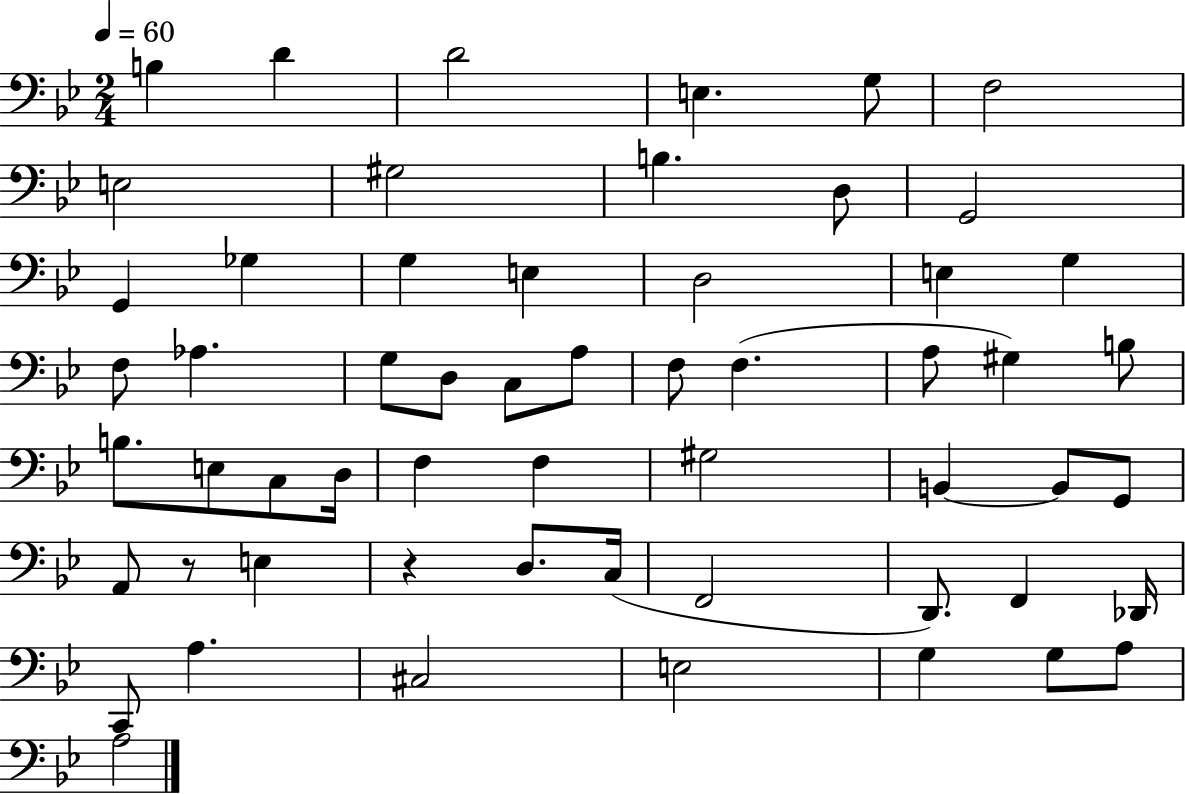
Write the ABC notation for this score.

X:1
T:
M:2/4
L:1/8
Q:1/4=60
K:Bb clef=bass
=B,2 D2 | D4 | =E,3 G, | F,4 |
=E,4 | ^G,4 | =B,3 D, | G,,4 |
G,,2 _G,2 | G,2 =E,2 | D,4 | =E,2 G,2 |
F, _A,3 | G, D, C, A, | F, (F,3 | A, ^G,2) =B, |
=B,3/2 =E, C, D,/2 | F,2 F,2 | ^G,4 | =B,,2- =B,, G,, |
A,, z =E,2 | z2 D,3/2 (C,/2 | F,,4 | D,,3/2) F,,2 _D,,/2 |
C,, A,3 | ^C,4 | =E,4 | G,2 G, A, |
A,4 |]